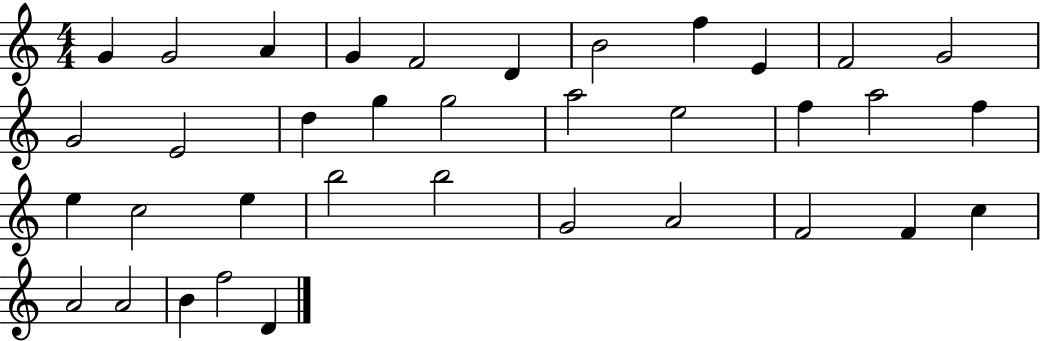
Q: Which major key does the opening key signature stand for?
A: C major